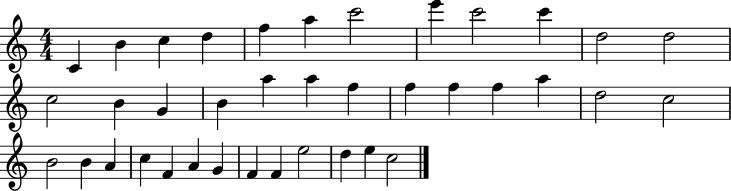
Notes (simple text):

C4/q B4/q C5/q D5/q F5/q A5/q C6/h E6/q C6/h C6/q D5/h D5/h C5/h B4/q G4/q B4/q A5/q A5/q F5/q F5/q F5/q F5/q A5/q D5/h C5/h B4/h B4/q A4/q C5/q F4/q A4/q G4/q F4/q F4/q E5/h D5/q E5/q C5/h